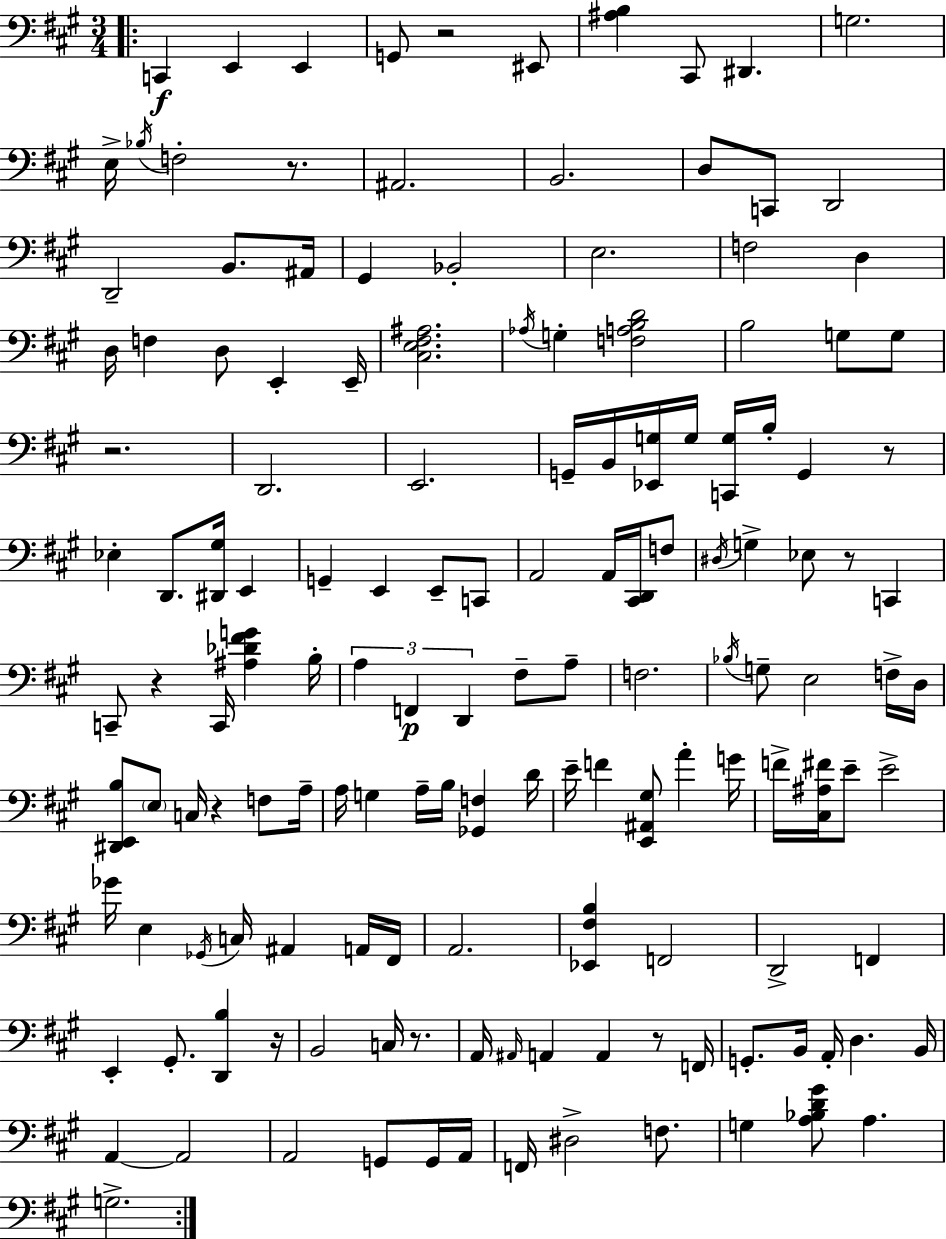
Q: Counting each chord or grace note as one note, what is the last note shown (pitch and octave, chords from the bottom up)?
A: G3